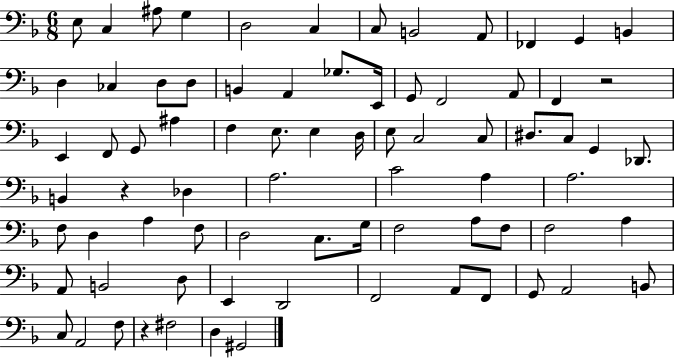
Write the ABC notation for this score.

X:1
T:
M:6/8
L:1/8
K:F clef=bass
E, C,2 ^A, G,2 | D,4 C,2 | C, =B,,4 A,, | _F,,2 G,,2 =B,,2 |
D,2 _C,2 D, D, | =B,,2 A,,2 _G,3/2 E,,/2 | G,, F,,4 A,, | F,,2 z4 |
E,,2 F,, G,, ^A,2 | F,2 E,3/2 E,2 D,/2 | E, C,4 C, | ^D,3/2 C, G,,2 _D,,3/2 |
=B,,2 z2 _D,2 | A,6 | C4 A,2 | A,6 |
F, D,2 A,2 F, | D,4 C,3/2 G,/2 | F,4 A, F, | F,4 A,2 |
A,, =B,,4 D, | E,,2 D,,4 | F,,4 A,, F,, | G,, A,,4 =B,, |
C, A,,4 F, | z2 ^F,4 | D,2 ^G,,4 |]